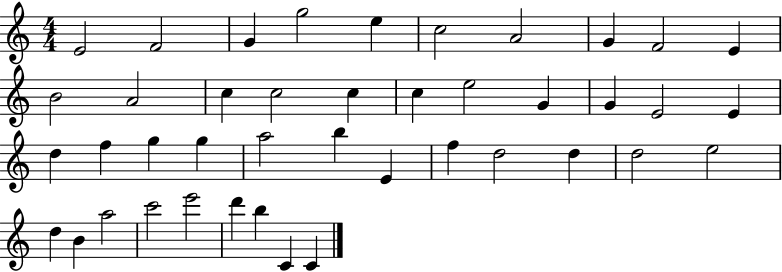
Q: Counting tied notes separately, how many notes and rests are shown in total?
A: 42